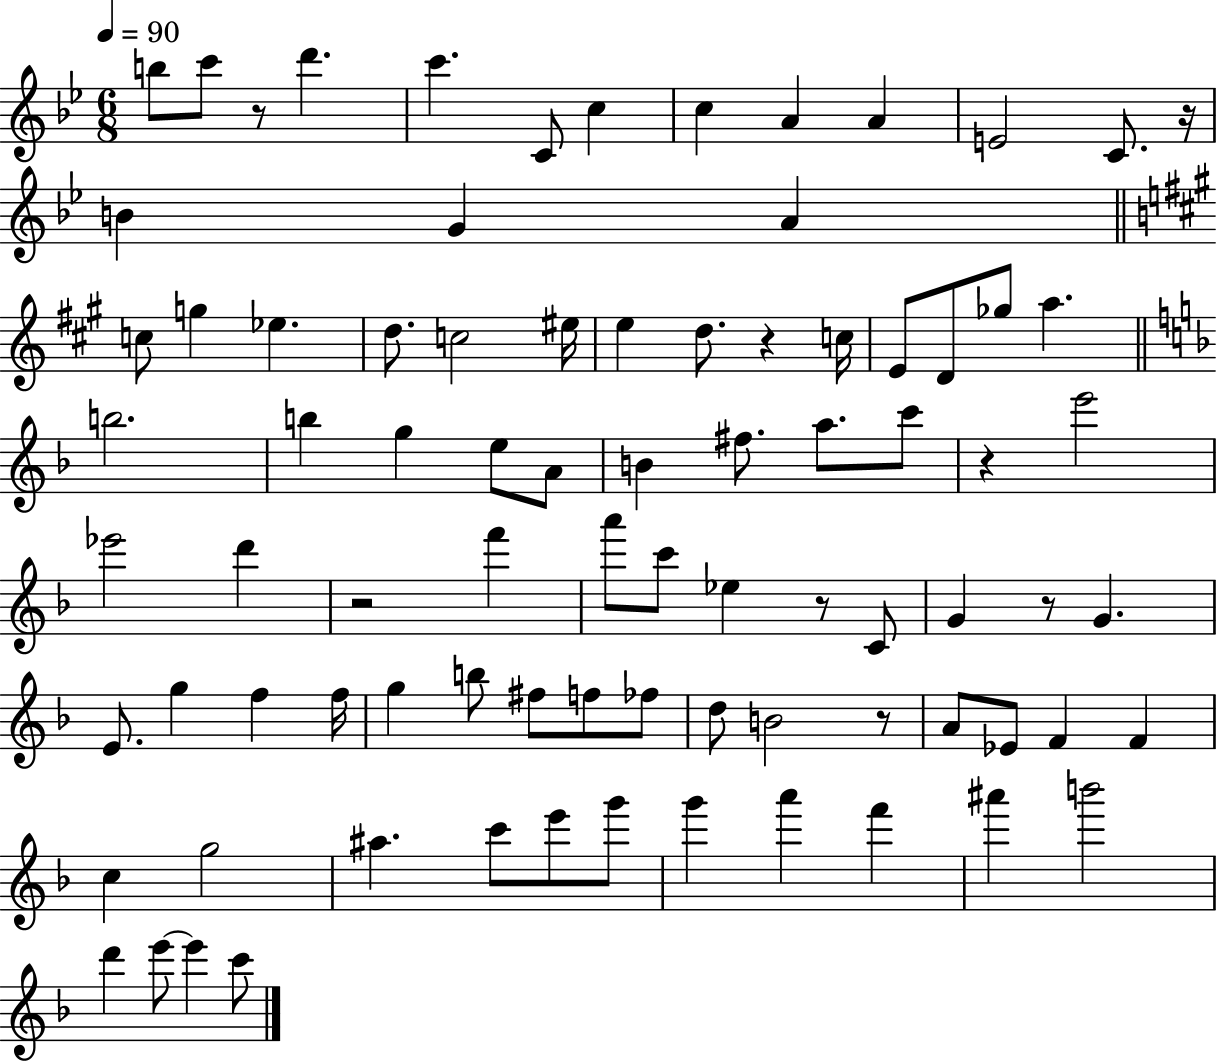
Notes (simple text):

B5/e C6/e R/e D6/q. C6/q. C4/e C5/q C5/q A4/q A4/q E4/h C4/e. R/s B4/q G4/q A4/q C5/e G5/q Eb5/q. D5/e. C5/h E#5/s E5/q D5/e. R/q C5/s E4/e D4/e Gb5/e A5/q. B5/h. B5/q G5/q E5/e A4/e B4/q F#5/e. A5/e. C6/e R/q E6/h Eb6/h D6/q R/h F6/q A6/e C6/e Eb5/q R/e C4/e G4/q R/e G4/q. E4/e. G5/q F5/q F5/s G5/q B5/e F#5/e F5/e Fb5/e D5/e B4/h R/e A4/e Eb4/e F4/q F4/q C5/q G5/h A#5/q. C6/e E6/e G6/e G6/q A6/q F6/q A#6/q B6/h D6/q E6/e E6/q C6/e